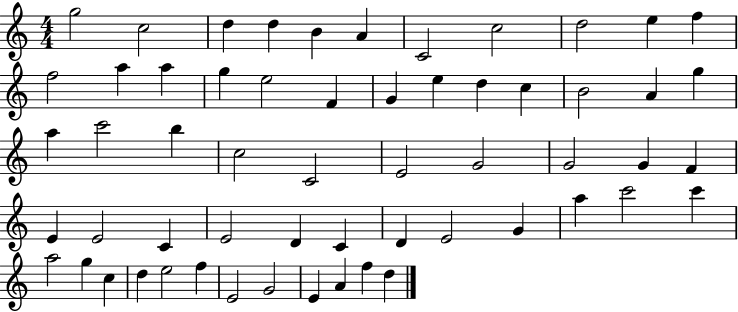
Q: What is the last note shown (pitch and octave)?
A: D5